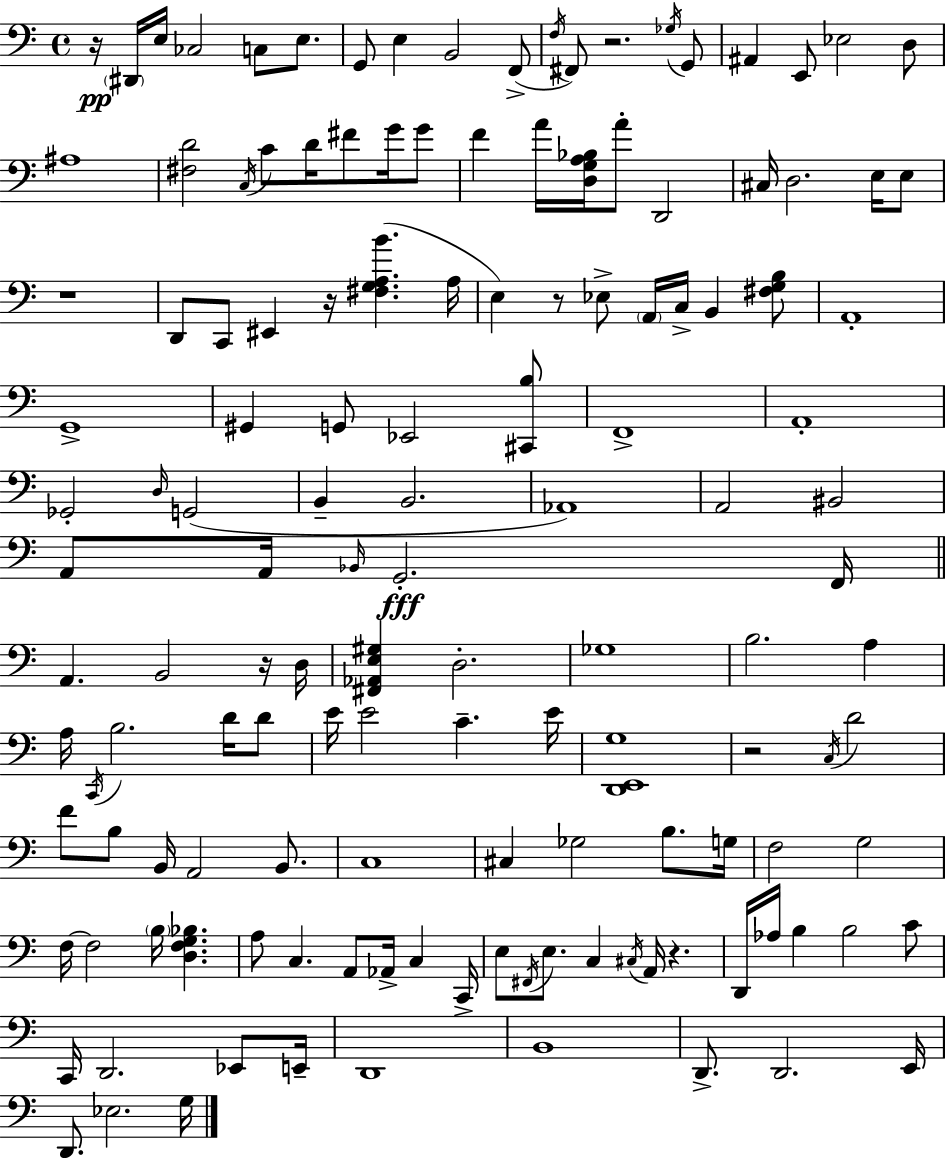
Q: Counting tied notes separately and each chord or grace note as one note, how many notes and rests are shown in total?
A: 139